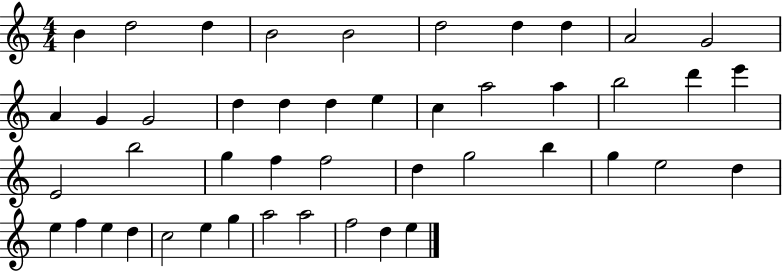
{
  \clef treble
  \numericTimeSignature
  \time 4/4
  \key c \major
  b'4 d''2 d''4 | b'2 b'2 | d''2 d''4 d''4 | a'2 g'2 | \break a'4 g'4 g'2 | d''4 d''4 d''4 e''4 | c''4 a''2 a''4 | b''2 d'''4 e'''4 | \break e'2 b''2 | g''4 f''4 f''2 | d''4 g''2 b''4 | g''4 e''2 d''4 | \break e''4 f''4 e''4 d''4 | c''2 e''4 g''4 | a''2 a''2 | f''2 d''4 e''4 | \break \bar "|."
}